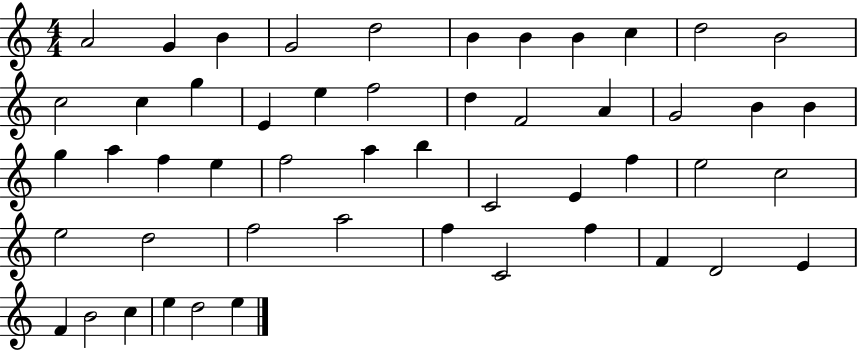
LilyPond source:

{
  \clef treble
  \numericTimeSignature
  \time 4/4
  \key c \major
  a'2 g'4 b'4 | g'2 d''2 | b'4 b'4 b'4 c''4 | d''2 b'2 | \break c''2 c''4 g''4 | e'4 e''4 f''2 | d''4 f'2 a'4 | g'2 b'4 b'4 | \break g''4 a''4 f''4 e''4 | f''2 a''4 b''4 | c'2 e'4 f''4 | e''2 c''2 | \break e''2 d''2 | f''2 a''2 | f''4 c'2 f''4 | f'4 d'2 e'4 | \break f'4 b'2 c''4 | e''4 d''2 e''4 | \bar "|."
}